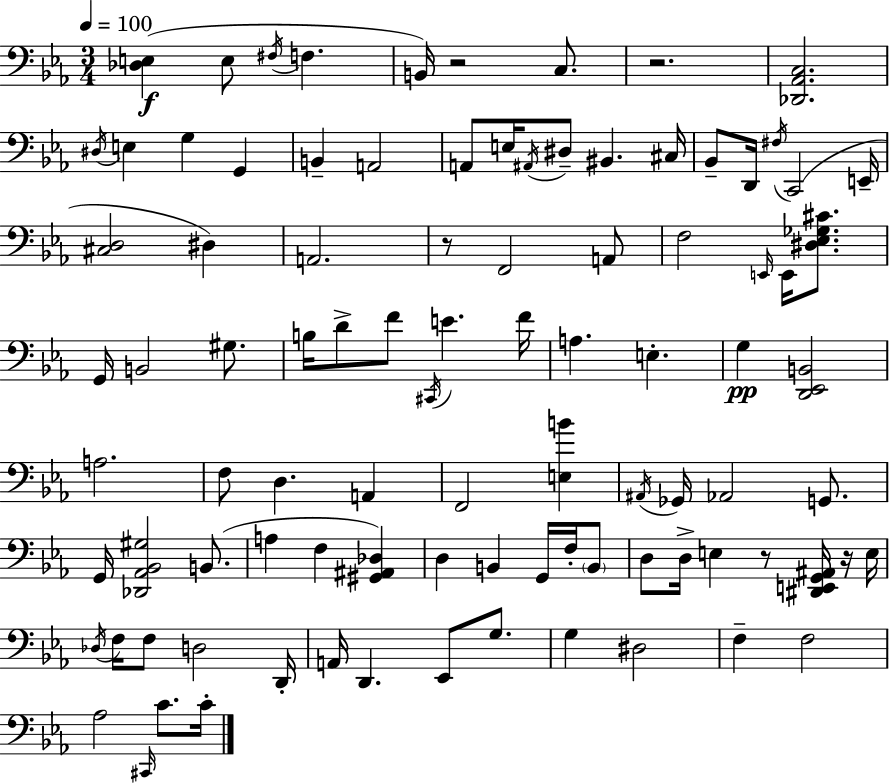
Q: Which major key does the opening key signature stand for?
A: Eb major